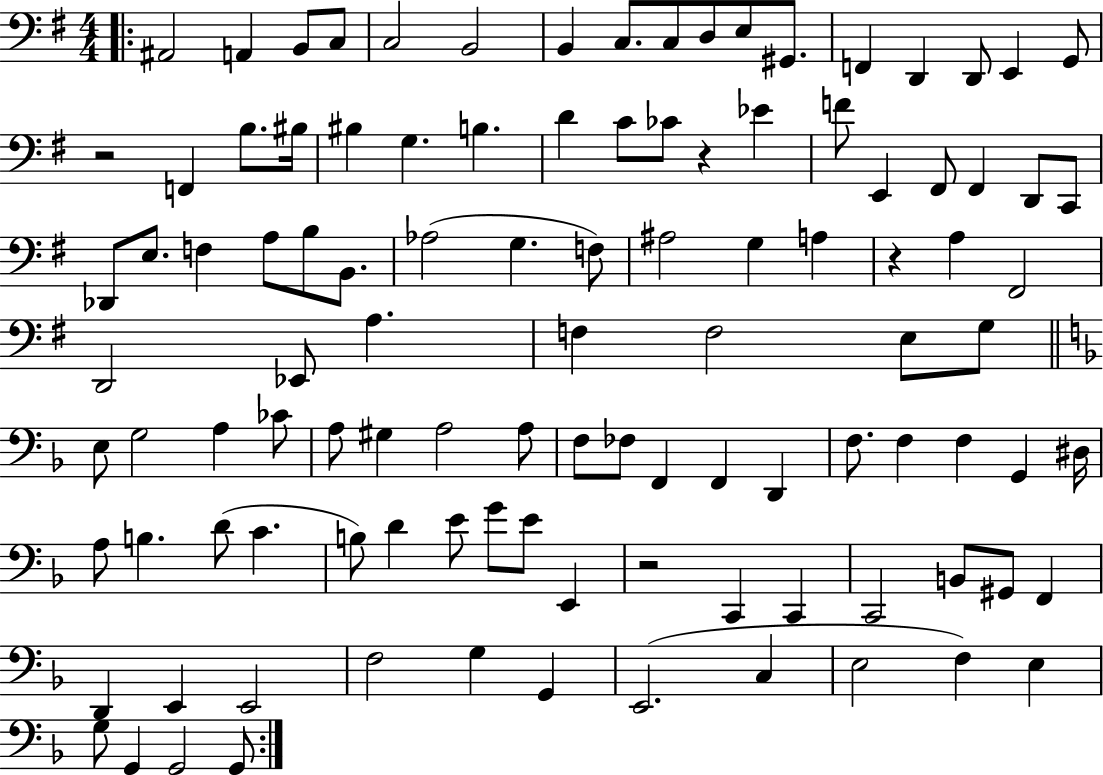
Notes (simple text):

A#2/h A2/q B2/e C3/e C3/h B2/h B2/q C3/e. C3/e D3/e E3/e G#2/e. F2/q D2/q D2/e E2/q G2/e R/h F2/q B3/e. B#3/s B#3/q G3/q. B3/q. D4/q C4/e Cb4/e R/q Eb4/q F4/e E2/q F#2/e F#2/q D2/e C2/e Db2/e E3/e. F3/q A3/e B3/e B2/e. Ab3/h G3/q. F3/e A#3/h G3/q A3/q R/q A3/q F#2/h D2/h Eb2/e A3/q. F3/q F3/h E3/e G3/e E3/e G3/h A3/q Cb4/e A3/e G#3/q A3/h A3/e F3/e Fb3/e F2/q F2/q D2/q F3/e. F3/q F3/q G2/q D#3/s A3/e B3/q. D4/e C4/q. B3/e D4/q E4/e G4/e E4/e E2/q R/h C2/q C2/q C2/h B2/e G#2/e F2/q D2/q E2/q E2/h F3/h G3/q G2/q E2/h. C3/q E3/h F3/q E3/q G3/e G2/q G2/h G2/e